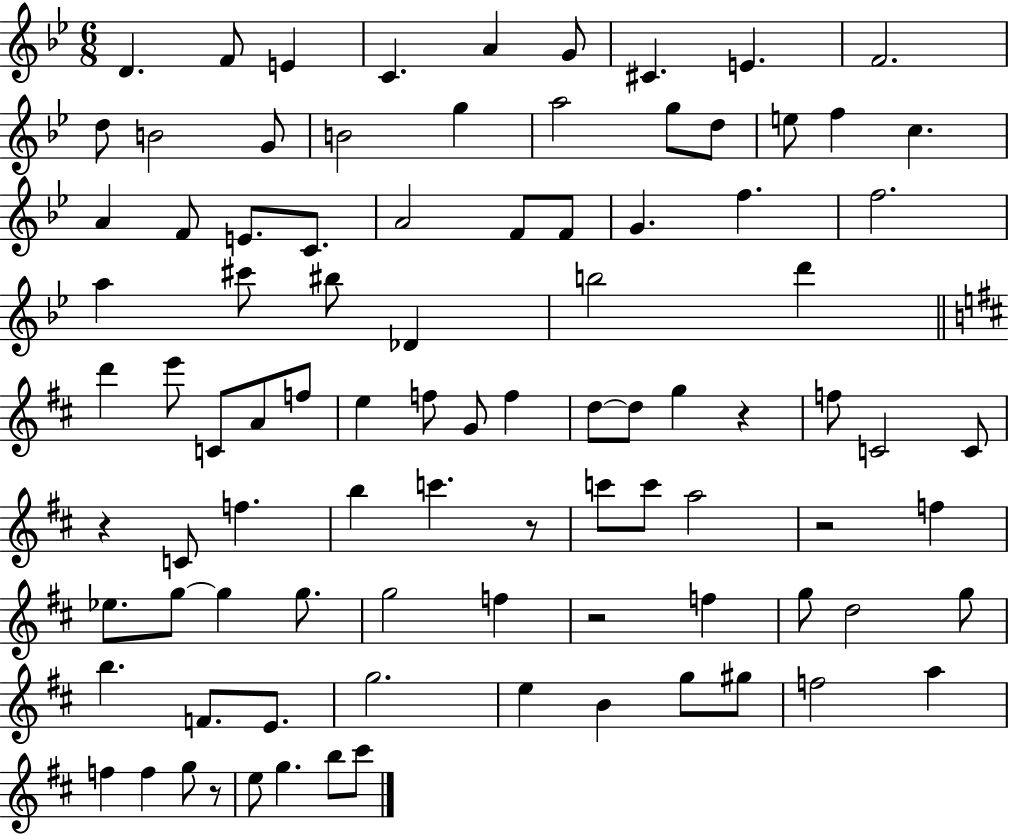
{
  \clef treble
  \numericTimeSignature
  \time 6/8
  \key bes \major
  d'4. f'8 e'4 | c'4. a'4 g'8 | cis'4. e'4. | f'2. | \break d''8 b'2 g'8 | b'2 g''4 | a''2 g''8 d''8 | e''8 f''4 c''4. | \break a'4 f'8 e'8. c'8. | a'2 f'8 f'8 | g'4. f''4. | f''2. | \break a''4 cis'''8 bis''8 des'4 | b''2 d'''4 | \bar "||" \break \key d \major d'''4 e'''8 c'8 a'8 f''8 | e''4 f''8 g'8 f''4 | d''8~ d''8 g''4 r4 | f''8 c'2 c'8 | \break r4 c'8 f''4. | b''4 c'''4. r8 | c'''8 c'''8 a''2 | r2 f''4 | \break ees''8. g''8~ g''4 g''8. | g''2 f''4 | r2 f''4 | g''8 d''2 g''8 | \break b''4. f'8. e'8. | g''2. | e''4 b'4 g''8 gis''8 | f''2 a''4 | \break f''4 f''4 g''8 r8 | e''8 g''4. b''8 cis'''8 | \bar "|."
}